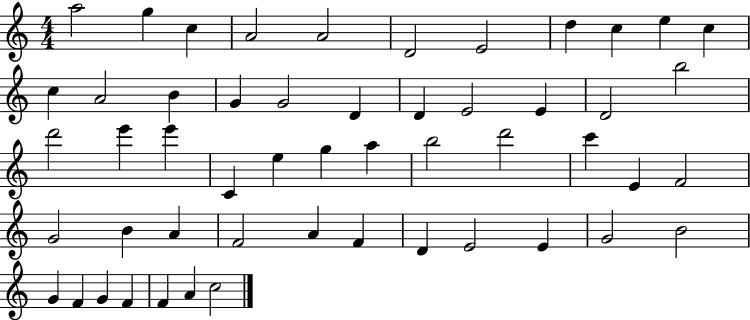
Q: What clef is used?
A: treble